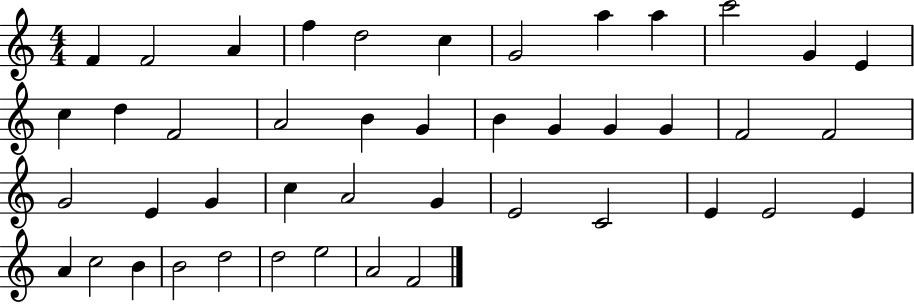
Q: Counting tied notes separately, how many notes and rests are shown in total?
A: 44